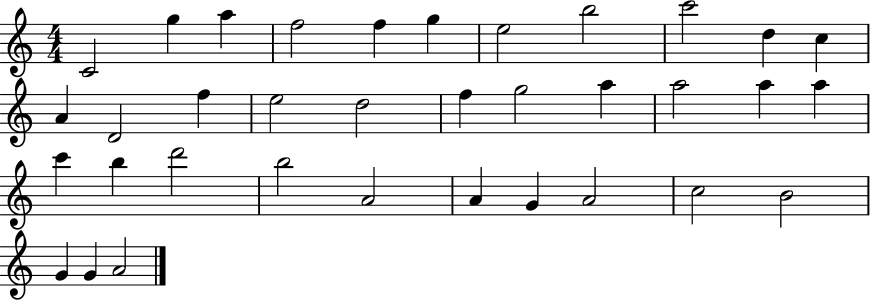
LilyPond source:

{
  \clef treble
  \numericTimeSignature
  \time 4/4
  \key c \major
  c'2 g''4 a''4 | f''2 f''4 g''4 | e''2 b''2 | c'''2 d''4 c''4 | \break a'4 d'2 f''4 | e''2 d''2 | f''4 g''2 a''4 | a''2 a''4 a''4 | \break c'''4 b''4 d'''2 | b''2 a'2 | a'4 g'4 a'2 | c''2 b'2 | \break g'4 g'4 a'2 | \bar "|."
}